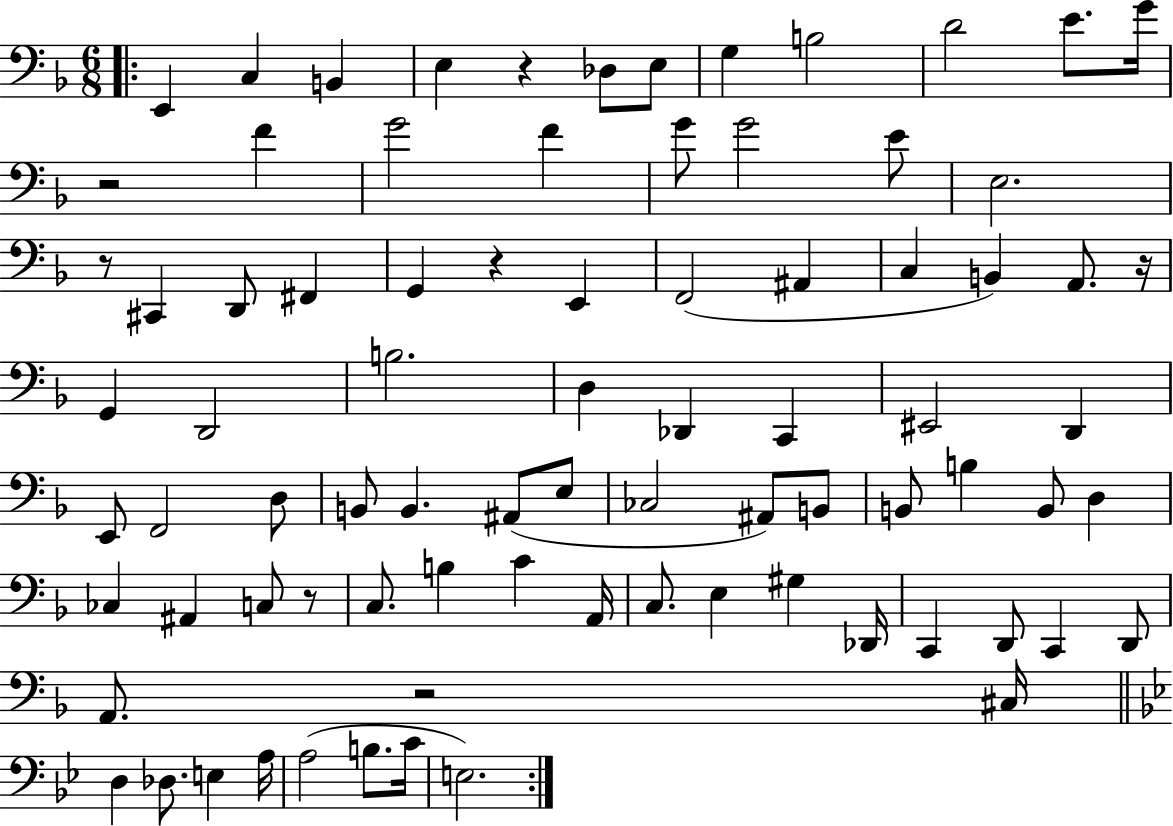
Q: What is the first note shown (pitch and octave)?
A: E2